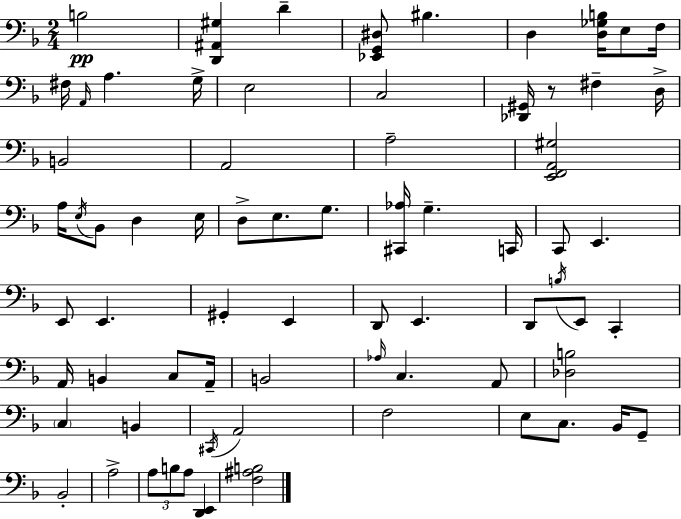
{
  \clef bass
  \numericTimeSignature
  \time 2/4
  \key f \major
  b2\pp | <d, ais, gis>4 d'4-- | <ees, g, dis>8 bis4. | d4 <d ges b>16 e8 f16 | \break fis16 \grace { a,16 } a4. g16-> | e2 | c2 | <des, gis,>16 r8 fis4-- d16-> | \break b,2 | a,2 | a2-- | <e, f, a, gis>2 | \break a16 \acciaccatura { e16 } bes,8 d4 e16 | d8-> e8. g8. | <cis, aes>16 g4.-- c,16 | c,8 e,4. | \break e,8 e,4. | gis,4-. e,4 | d,8 e,4. | d,8 \acciaccatura { b16 } e,8 c,4-. | \break a,16 b,4 c8 a,16-- | b,2 | \grace { aes16 } c4. a,8 | <des b>2 | \break \parenthesize c4 b,4 | \acciaccatura { cis,16 } a,2 | f2 | e8 c8. bes,16 g,8-- | \break bes,2-. | a2-> | \tuplet 3/2 { a8 b8 a8 } <d, e,>4 | <f ais b>2 | \break \bar "|."
}